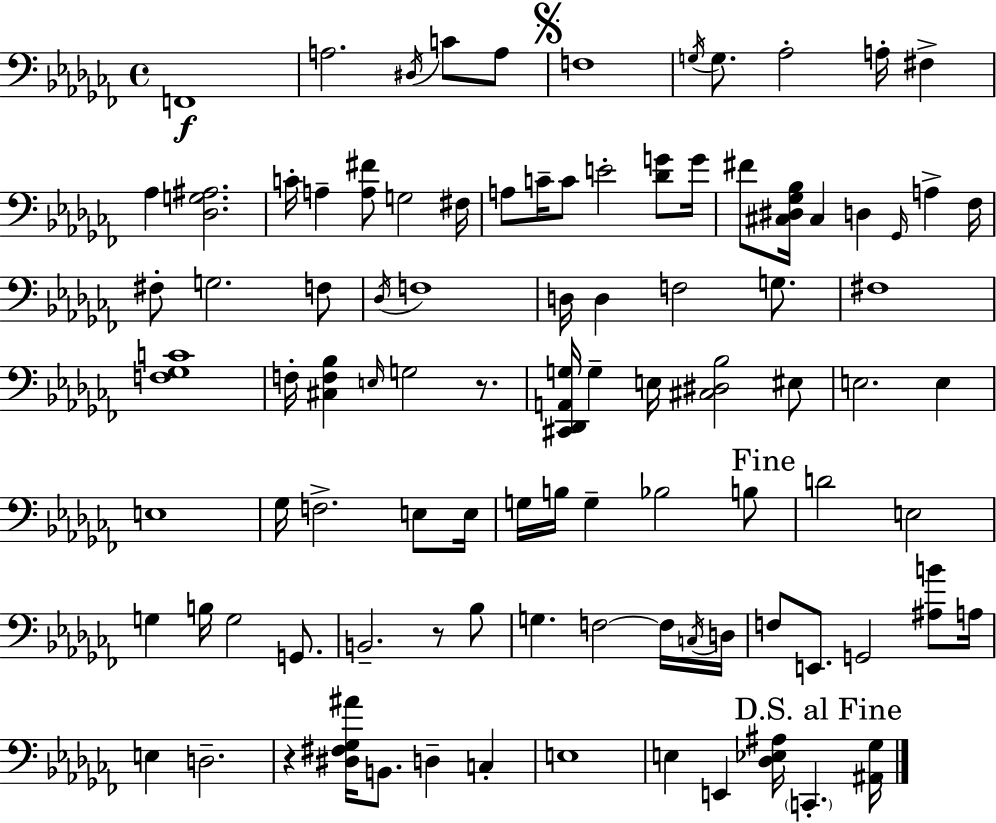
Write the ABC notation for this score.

X:1
T:
M:C
L:1/8
K:Abm clef=bass
!f!=F,,8 | =A,6 {/^D,/2} =C =A, !segno!| =F,8 | {/=G,/2} =G,3/2 .A,4 .=A,/2 !accent!^F,2 |
A,2 [D,=G,^A,]6 | .=C/2 !tenuto!=A,2 [=A,^F] =G,4 ^F,/2 | =A, !tenuto!=C/2 =C .=E4 [D=G] =G/2 | ^F [^C,^D,G,B,]/2 ^C,2 =D,2 {G,,/2} !accent!=A,2 _F,/2 |
.^F, =G,6 =F, | {/D,/2} =F,8 | =D,/2 =D,2 =F,4 =G,3/2 | ^F,8 |
[=F,G,=C]8 | .=F,/2 [^C,=F,B,]2 {=E,/2} =G,4 z3/2 | [^C,,D,,=A,,=G,]/2 !tenuto!=G,2 =E,/2 [^C,^D,B,]4 ^E, | =E,6 =E,2 |
=E,8 | G,/2 !accent!=F,6 =E, =E,/2 | =G,/2 =B,/2 !tenuto!=G,2 _B,4 =B, "^Fine"| =D4 =E,4 |
=G,2 =B,/2 =G,4 =G,,3/2 | !tenuto!=B,,6 z _B, | =G,3 =F,4- =F,/2 {/=C,/2} =D,/2 | =F, =E,,3/2 =G,,4 [^A,=B] =A,/2 |
=E,2 !tenuto!=D,6 | z2 [^D,^F,G,^A]/2 =B,,3/2 !tenuto!=D,2 .=C,2 | =E,8 | =E,2 =E,,2 [D,_E,^A,]/2 .=C,,3 [^A,,G,]/2 "^D.S. al Fine"|]